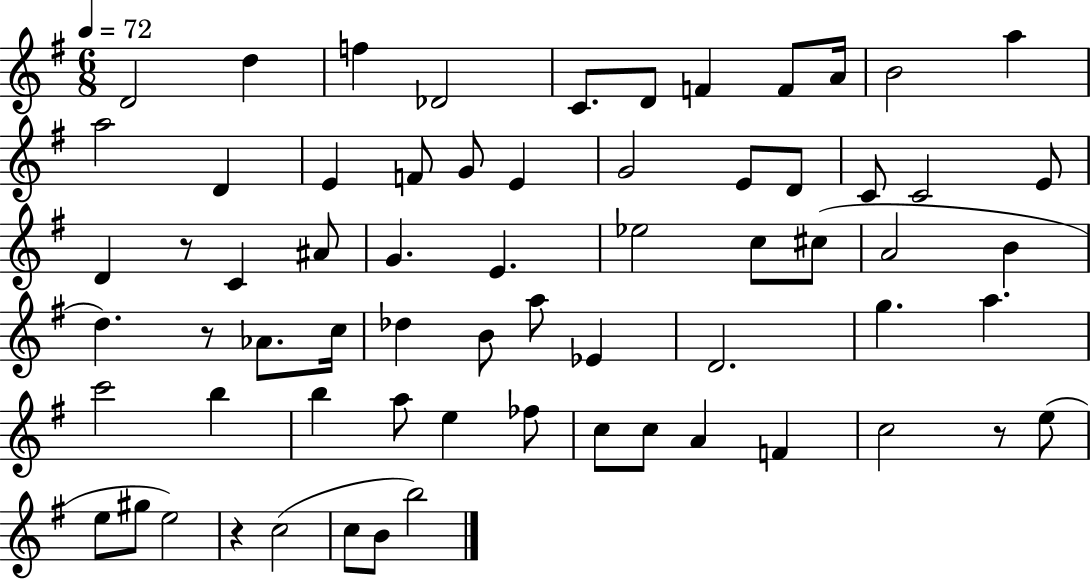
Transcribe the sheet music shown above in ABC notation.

X:1
T:
M:6/8
L:1/8
Q:1/4=72
K:G
D4 d2 | =f2 _D4 | C3/2 D =F2 =F A/2 | B4 a2 |
a4 D2 | E2 =F G E2 | G4 E D | C C4 E |
D2 z C2 ^A | G3 E3 | _e4 c (^c | A4 B2 |
d3) z _A3/2 c/2 | _d2 B a _E2 | D6 | g3 a3 |
c'4 b2 | b2 a e2 _f | c c A2 =F2 | c4 z (e |
e ^g e4) | z2 (c4 | c B b4) |]